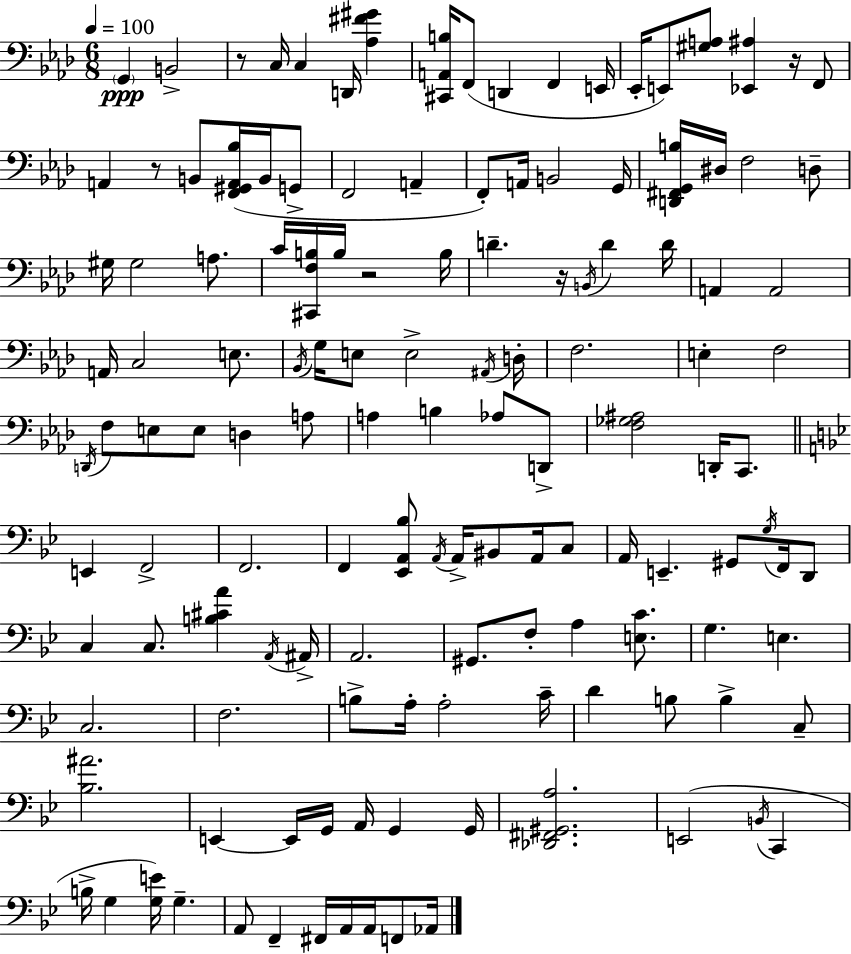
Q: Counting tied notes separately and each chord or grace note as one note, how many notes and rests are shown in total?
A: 134